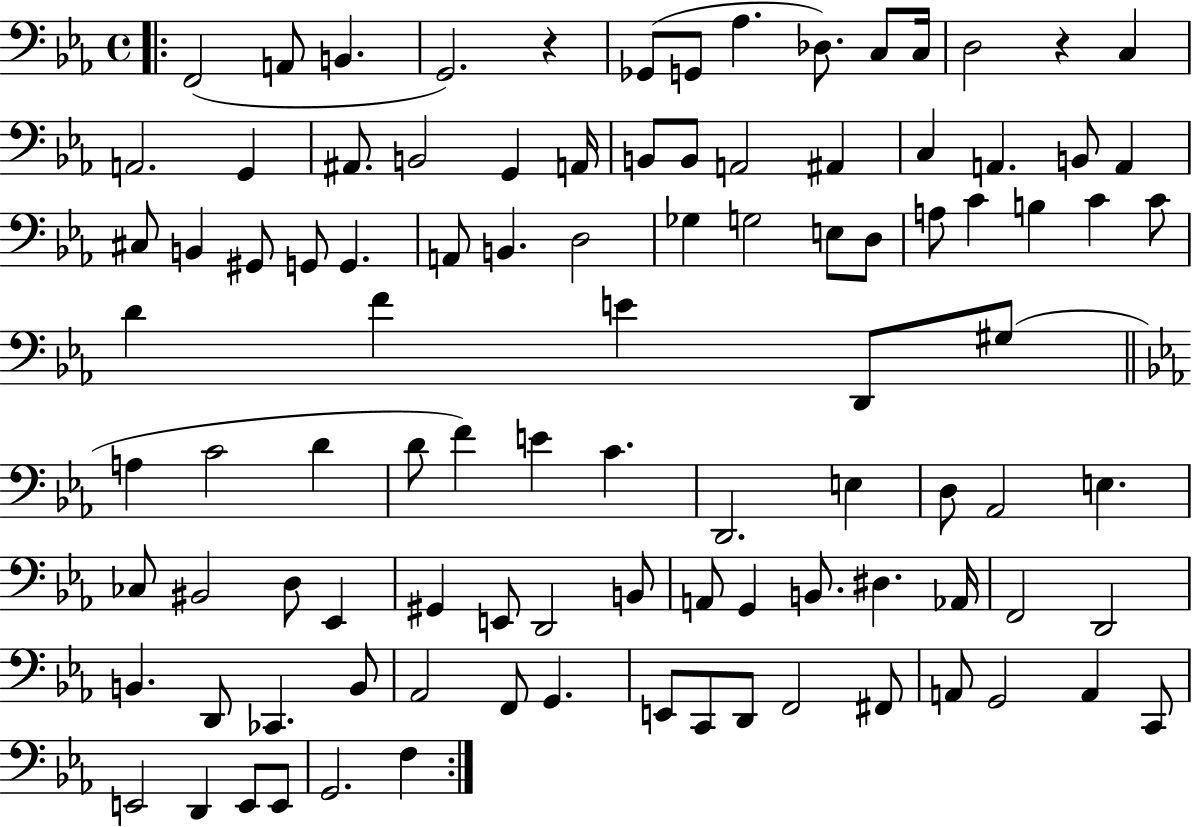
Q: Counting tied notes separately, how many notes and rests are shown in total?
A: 99